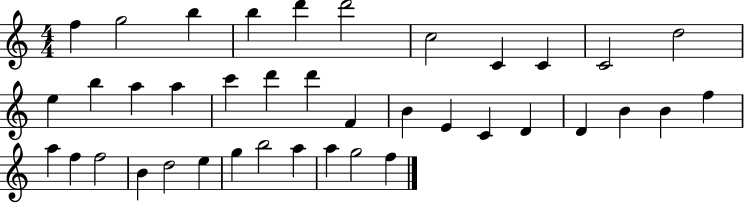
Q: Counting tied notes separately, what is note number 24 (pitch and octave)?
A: D4